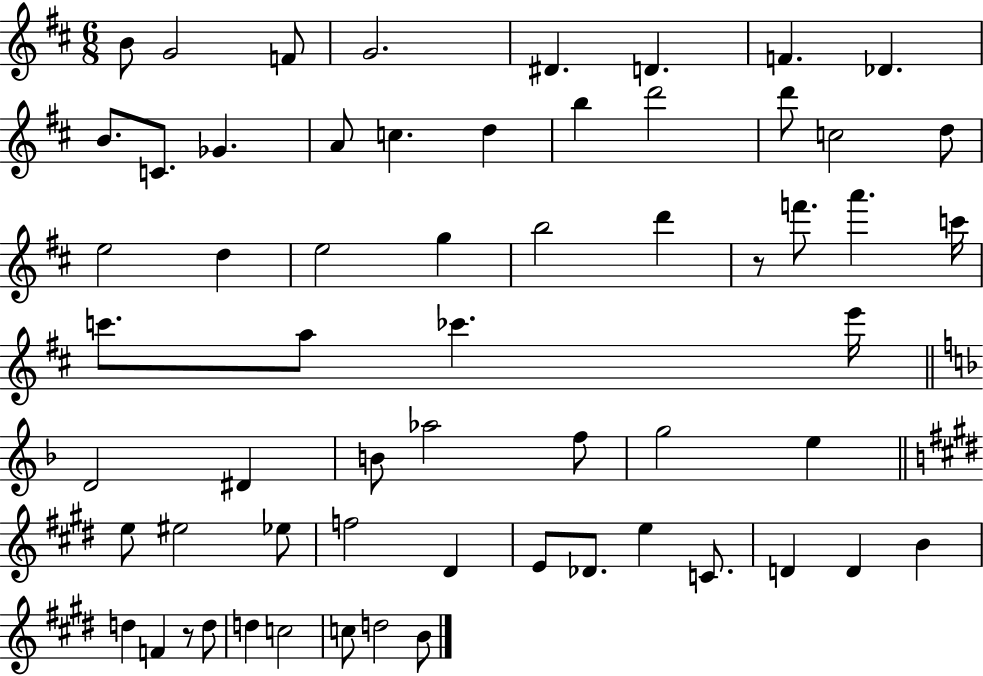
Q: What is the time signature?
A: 6/8